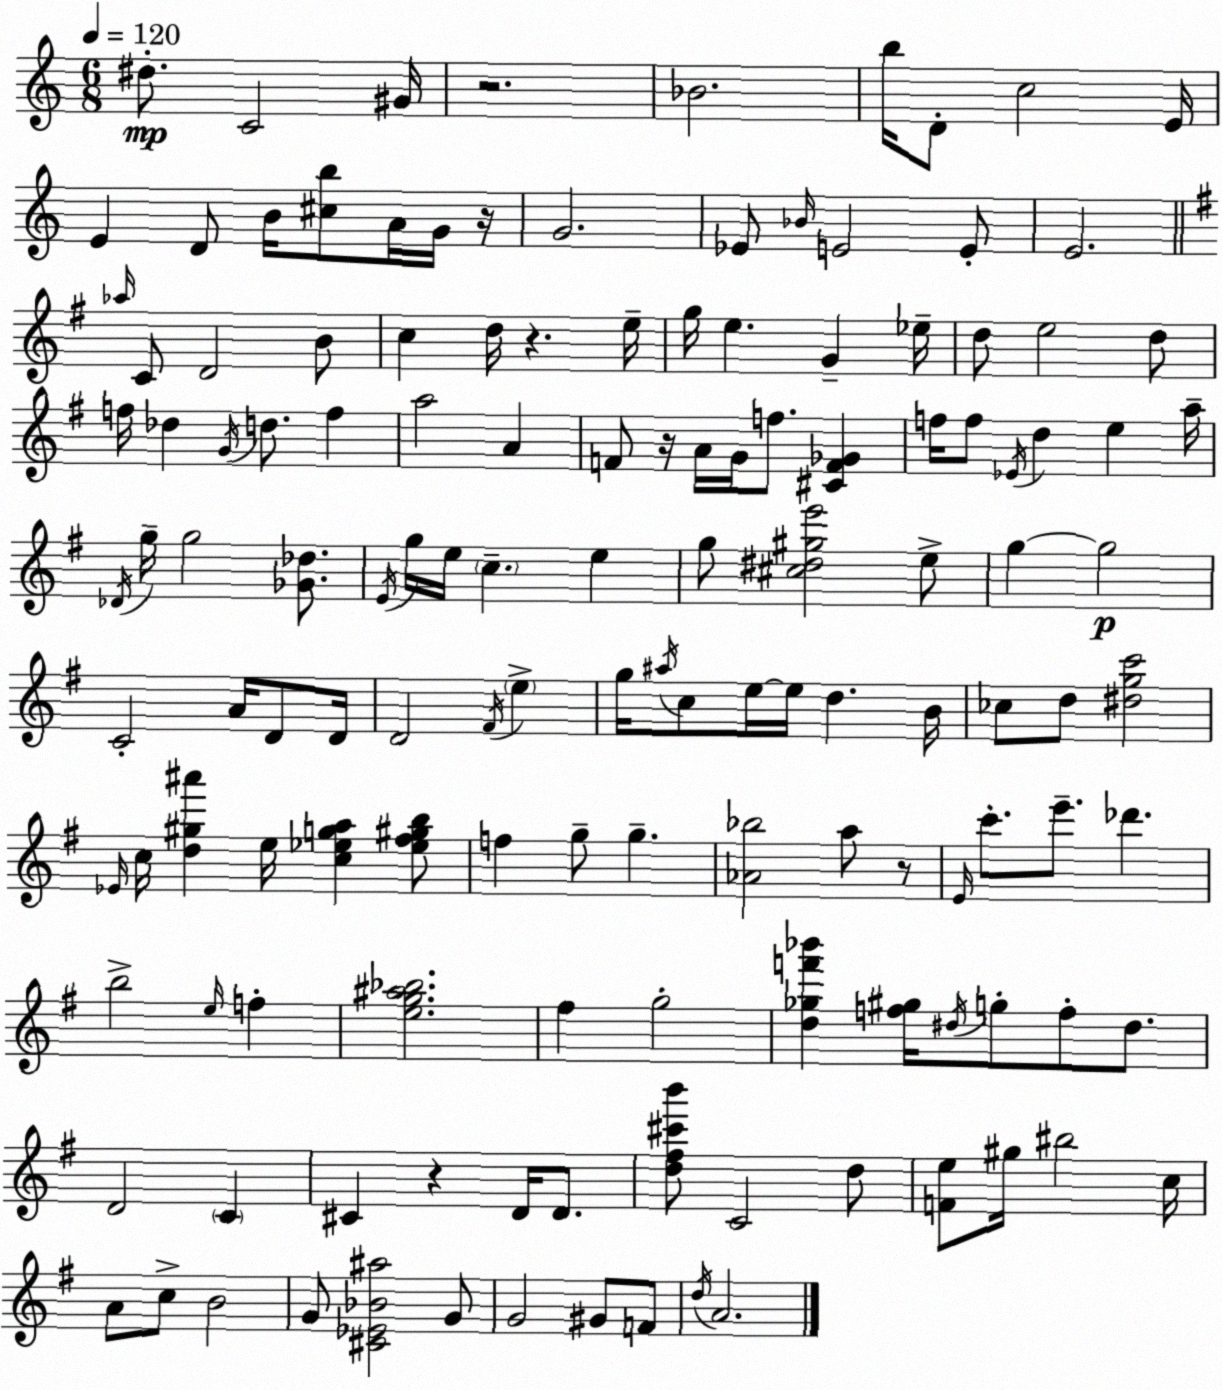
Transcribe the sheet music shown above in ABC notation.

X:1
T:
M:6/8
L:1/8
Q:1/4=120
K:Am
!mp!.^d3/2 C4 ^G/2 | z6 | _B6 | b/2 .D c4 E/2 |
E2 D B/2 [^cb] A/2 G/2 z/2 | G6 | _E {_B/2} =E4 .=E | E6 ||
K:G
{_a/2} C D4 B | c2 d/2 z3 !tenuto!e/2 | g/2 e3 !tenuto!G2 !tenuto!_e/2 | d e4 d |
=f/2 _d2 {/G/2} =d3/2 =f2 | a4 A2 | =F z/2 A/2 G/2 =f3/2 [^C=F_G]2 | =f/2 =f {/_E/2} d2 =e2 !tenuto!a/2 |
{/_D/2} !tenuto!g/2 g4 [_G_d]3/2 | {/E/2} g/2 e/2 !tenuto!c3 e2 | g [^c^d^ge']4 !accent!e | g2- !p!g4 |
.C4 A/2 D D/2 | D4 {/F/2} !accent!e2 | g/2 {/^a/2} c e/2- e/2 d3 B/2 | _c d [^dg=c']4 |
{_E/2} c/2 [d^g^a']2 =e/2 [c_e=g=a]2 [_ef^gb] | =f2 !tenuto!g !tenuto!g3 | [_A_b]4 =a z | {E/2} .c'3/2 !tenuto!e'3/2 _d'3 |
!accent!b4 {e/2} .=f2 | [eg^a_b]6 | f2 .g4 | [d_g=f'_b']2 [=f^g]/2 {/^d/2} .=g .=f ^d3/2 |
D4 C2 | ^C2 z2 D/2 D3/2 | [df^c'b'] =C4 d | [=Fe] ^g/2 ^b4 c/2 |
A !accent!c B4 | G [^C_E_B^a]4 G | G4 ^G =F | {/d/2} A6 |]